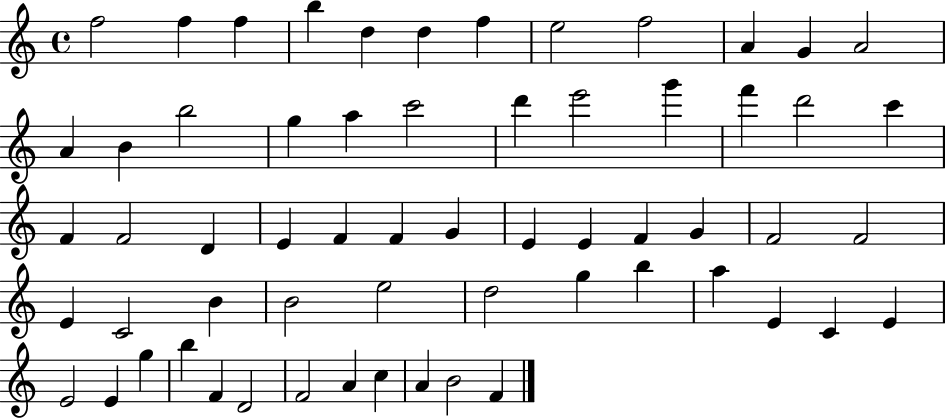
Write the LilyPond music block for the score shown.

{
  \clef treble
  \time 4/4
  \defaultTimeSignature
  \key c \major
  f''2 f''4 f''4 | b''4 d''4 d''4 f''4 | e''2 f''2 | a'4 g'4 a'2 | \break a'4 b'4 b''2 | g''4 a''4 c'''2 | d'''4 e'''2 g'''4 | f'''4 d'''2 c'''4 | \break f'4 f'2 d'4 | e'4 f'4 f'4 g'4 | e'4 e'4 f'4 g'4 | f'2 f'2 | \break e'4 c'2 b'4 | b'2 e''2 | d''2 g''4 b''4 | a''4 e'4 c'4 e'4 | \break e'2 e'4 g''4 | b''4 f'4 d'2 | f'2 a'4 c''4 | a'4 b'2 f'4 | \break \bar "|."
}